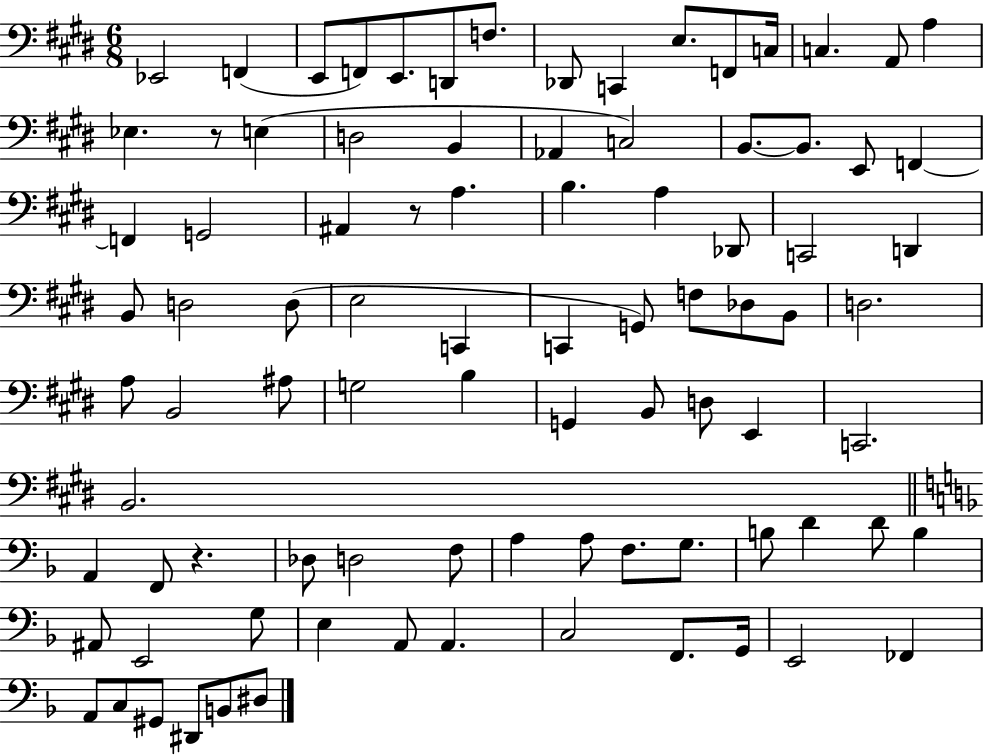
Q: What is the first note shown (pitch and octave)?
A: Eb2